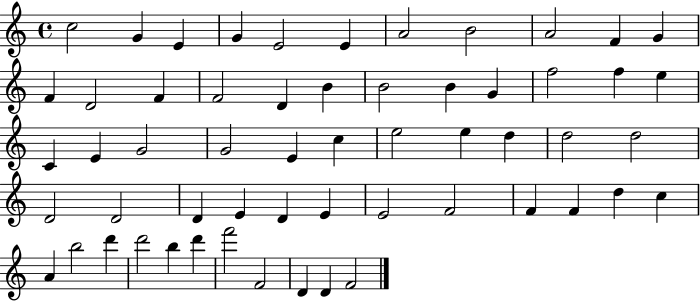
X:1
T:
M:C
L:1/8
K:C
c4 G2 E2 | G2 E4 E2 | A4 B4 | A4 F2 G2 |
F2 D4 F2 | F4 D2 B2 | B4 B2 G2 | f4 f2 e2 |
C2 E2 G4 | G4 E2 c2 | e4 e2 d2 | d4 d4 |
D4 D4 | D2 E2 D2 E2 | E4 F4 | F2 F2 d2 c2 |
A2 b4 d'2 | d'4 b2 d'2 | f'4 F4 | D2 D2 F4 |]